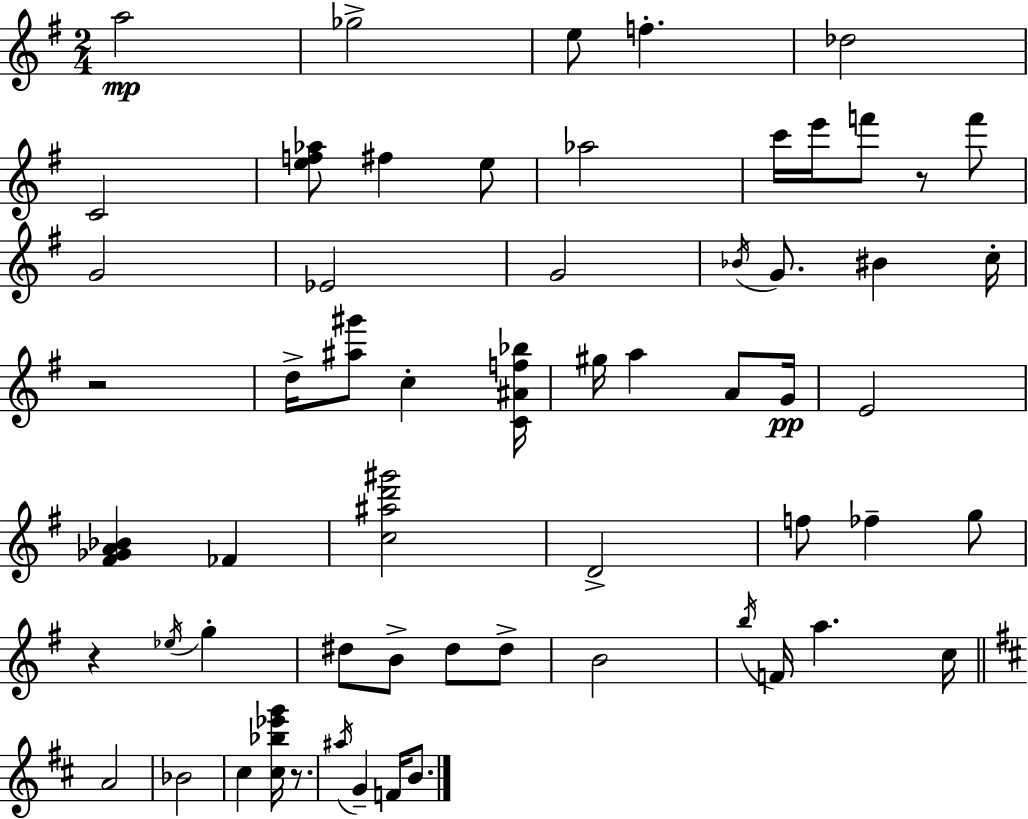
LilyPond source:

{
  \clef treble
  \numericTimeSignature
  \time 2/4
  \key e \minor
  a''2\mp | ges''2-> | e''8 f''4.-. | des''2 | \break c'2 | <e'' f'' aes''>8 fis''4 e''8 | aes''2 | c'''16 e'''16 f'''8 r8 f'''8 | \break g'2 | ees'2 | g'2 | \acciaccatura { bes'16 } g'8. bis'4 c''16-. | \break r2 | d''16-> <ais'' gis'''>8 c''4-. <c' ais' f'' bes''>16 | gis''16 a''4 a'8 g'16\pp | e'2 | \break <fis' ges' a' bes'>4 fes'4 | <c'' ais'' d''' gis'''>2 | d'2-> | f''8 fes''4-- g''8 | \break r4 \acciaccatura { ees''16 } g''4-. | dis''8 b'8-> dis''8 dis''8-> | b'2 | \acciaccatura { b''16 } f'16 a''4. c''16 | \break \bar "||" \break \key d \major a'2 | bes'2 | cis''4 <cis'' bes'' ees''' g'''>16 r8. | \acciaccatura { ais''16 } g'4-- f'16 b'8. | \break \bar "|."
}